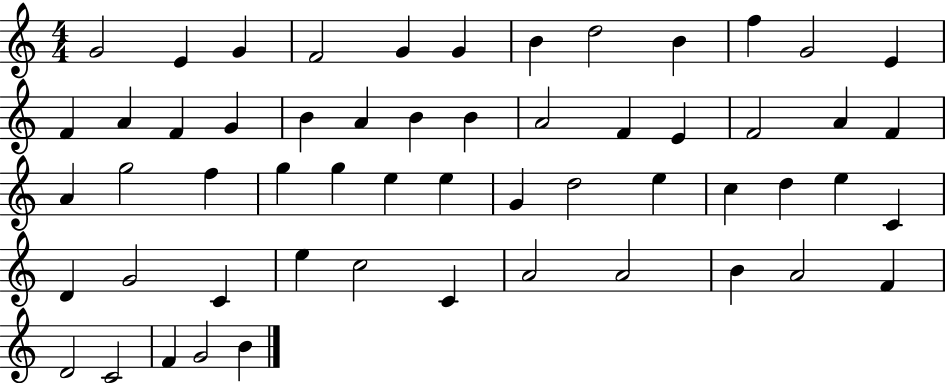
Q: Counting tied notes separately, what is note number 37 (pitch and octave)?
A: C5